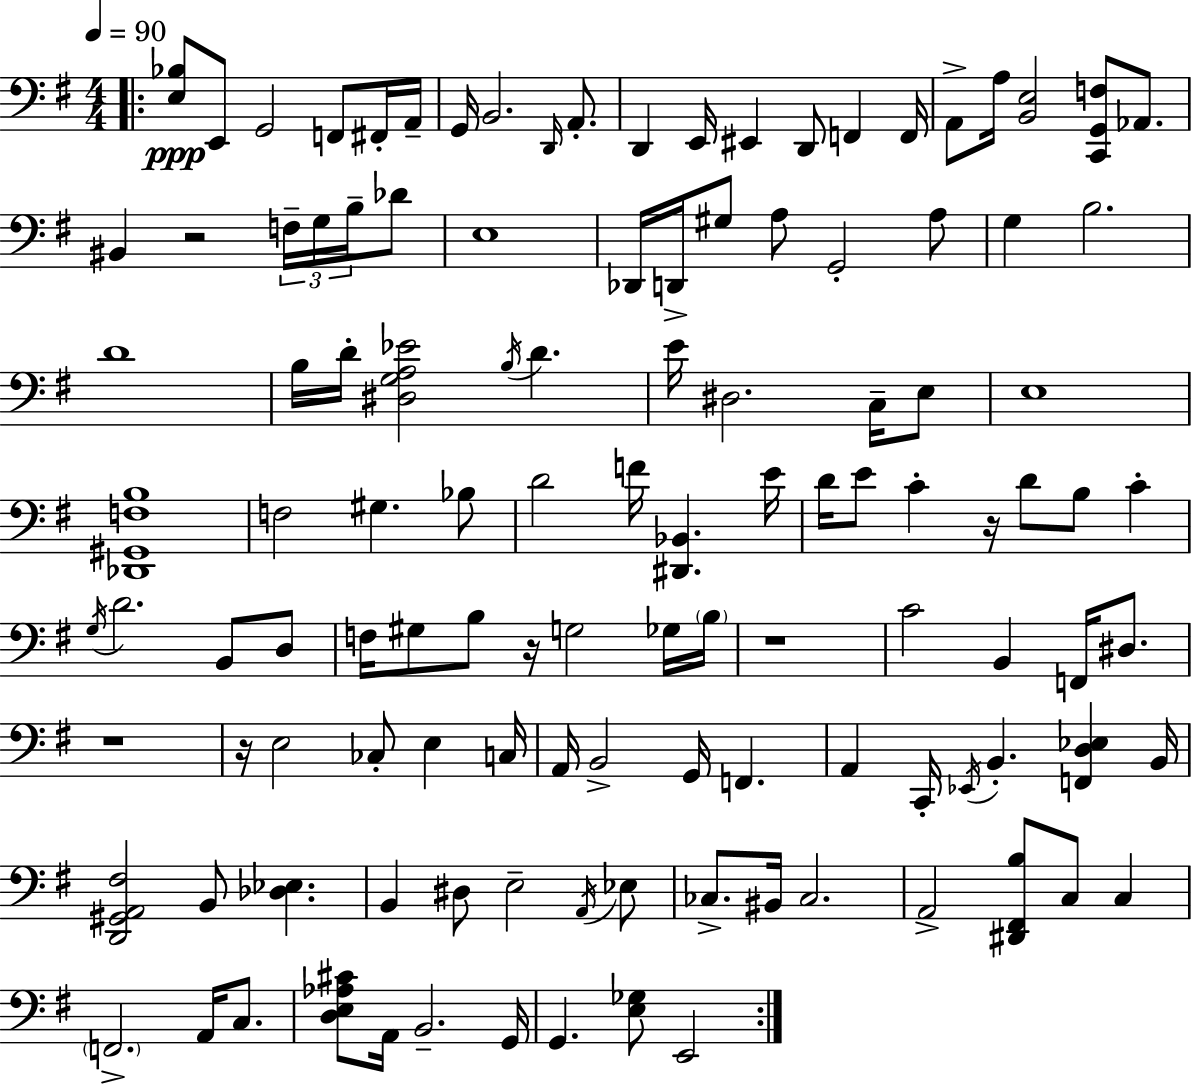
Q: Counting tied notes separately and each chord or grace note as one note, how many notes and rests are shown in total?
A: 119